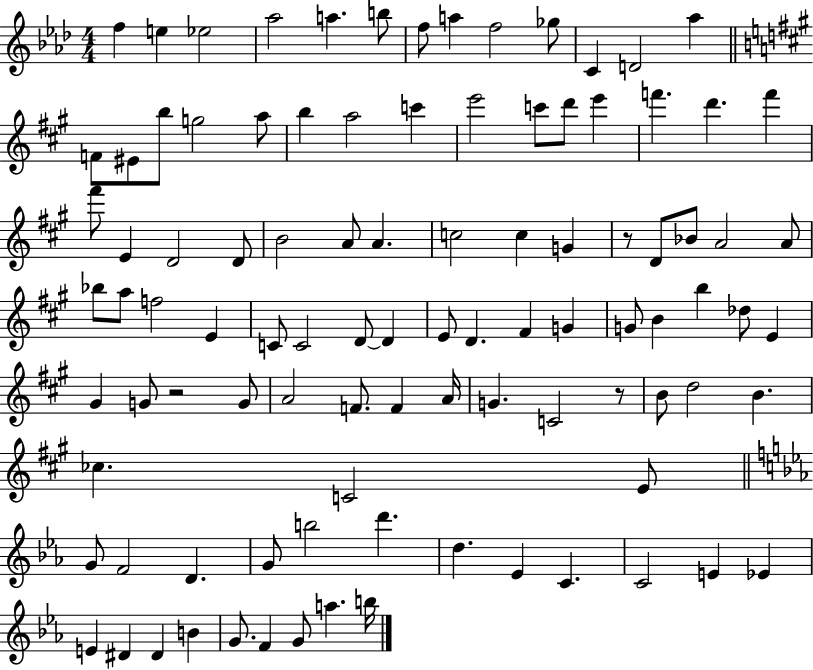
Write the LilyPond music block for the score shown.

{
  \clef treble
  \numericTimeSignature
  \time 4/4
  \key aes \major
  f''4 e''4 ees''2 | aes''2 a''4. b''8 | f''8 a''4 f''2 ges''8 | c'4 d'2 aes''4 | \break \bar "||" \break \key a \major f'8 eis'8 b''8 g''2 a''8 | b''4 a''2 c'''4 | e'''2 c'''8 d'''8 e'''4 | f'''4. d'''4. f'''4 | \break fis'''8 e'4 d'2 d'8 | b'2 a'8 a'4. | c''2 c''4 g'4 | r8 d'8 bes'8 a'2 a'8 | \break bes''8 a''8 f''2 e'4 | c'8 c'2 d'8~ d'4 | e'8 d'4. fis'4 g'4 | g'8 b'4 b''4 des''8 e'4 | \break gis'4 g'8 r2 g'8 | a'2 f'8. f'4 a'16 | g'4. c'2 r8 | b'8 d''2 b'4. | \break ces''4. c'2 e'8 | \bar "||" \break \key ees \major g'8 f'2 d'4. | g'8 b''2 d'''4. | d''4. ees'4 c'4. | c'2 e'4 ees'4 | \break e'4 dis'4 dis'4 b'4 | g'8. f'4 g'8 a''4. b''16 | \bar "|."
}